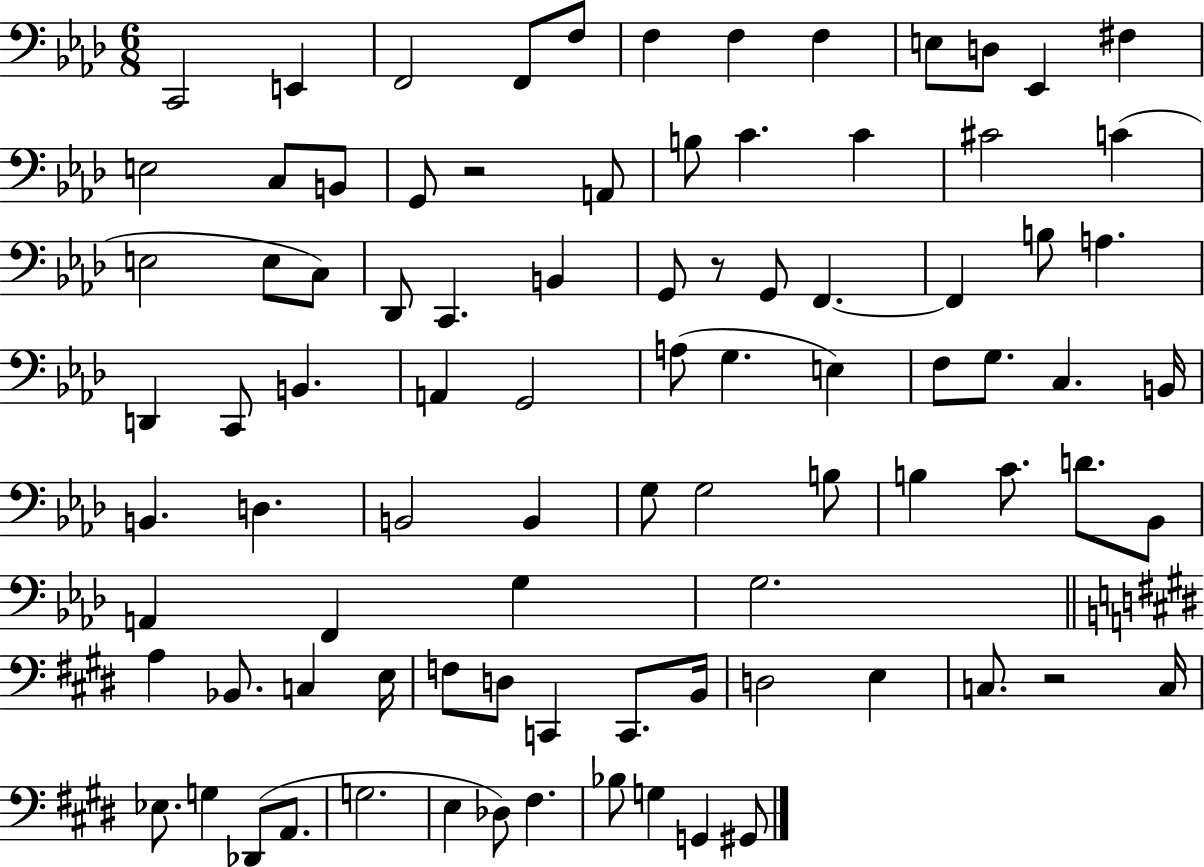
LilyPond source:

{
  \clef bass
  \numericTimeSignature
  \time 6/8
  \key aes \major
  c,2 e,4 | f,2 f,8 f8 | f4 f4 f4 | e8 d8 ees,4 fis4 | \break e2 c8 b,8 | g,8 r2 a,8 | b8 c'4. c'4 | cis'2 c'4( | \break e2 e8 c8) | des,8 c,4. b,4 | g,8 r8 g,8 f,4.~ | f,4 b8 a4. | \break d,4 c,8 b,4. | a,4 g,2 | a8( g4. e4) | f8 g8. c4. b,16 | \break b,4. d4. | b,2 b,4 | g8 g2 b8 | b4 c'8. d'8. bes,8 | \break a,4 f,4 g4 | g2. | \bar "||" \break \key e \major a4 bes,8. c4 e16 | f8 d8 c,4 c,8. b,16 | d2 e4 | c8. r2 c16 | \break ees8. g4 des,8( a,8. | g2. | e4 des8) fis4. | bes8 g4 g,4 gis,8 | \break \bar "|."
}